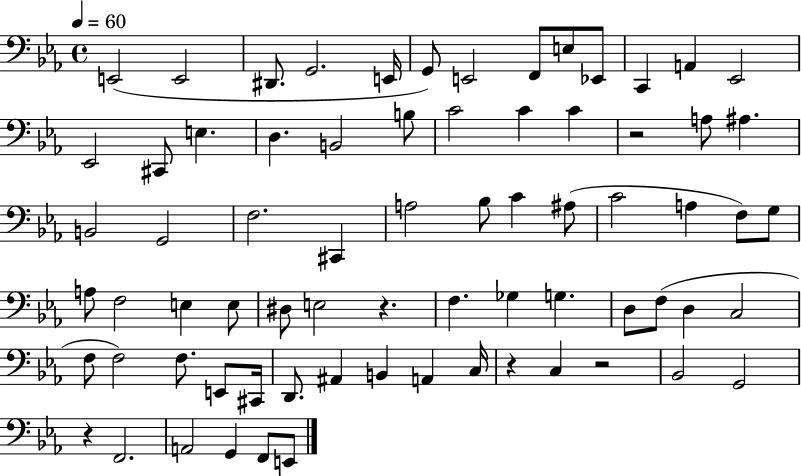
E2/h E2/h D#2/e. G2/h. E2/s G2/e E2/h F2/e E3/e Eb2/e C2/q A2/q Eb2/h Eb2/h C#2/e E3/q. D3/q. B2/h B3/e C4/h C4/q C4/q R/h A3/e A#3/q. B2/h G2/h F3/h. C#2/q A3/h Bb3/e C4/q A#3/e C4/h A3/q F3/e G3/e A3/e F3/h E3/q E3/e D#3/e E3/h R/q. F3/q. Gb3/q G3/q. D3/e F3/e D3/q C3/h F3/e F3/h F3/e. E2/e C#2/s D2/e. A#2/q B2/q A2/q C3/s R/q C3/q R/h Bb2/h G2/h R/q F2/h. A2/h G2/q F2/e E2/e